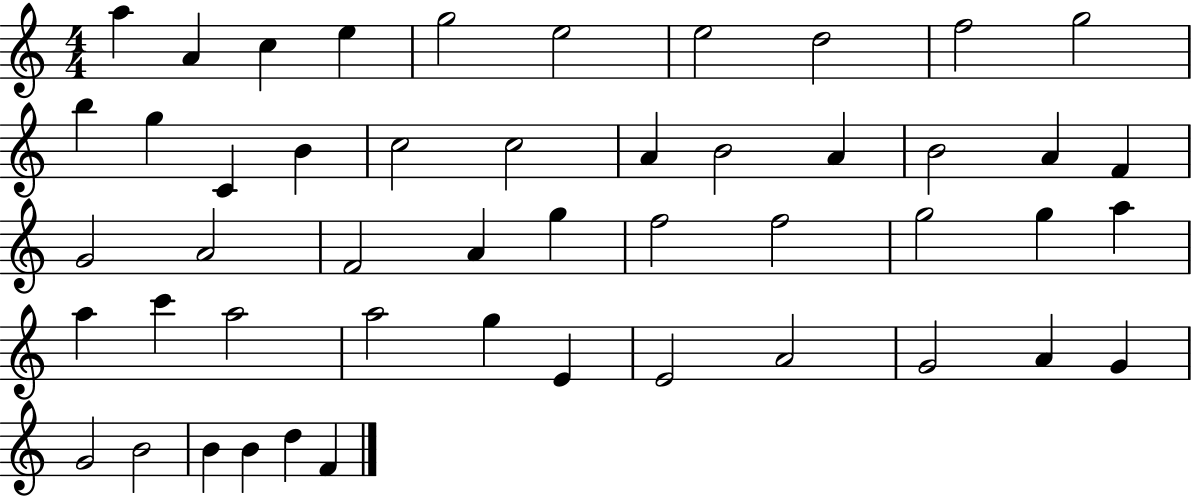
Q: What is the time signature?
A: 4/4